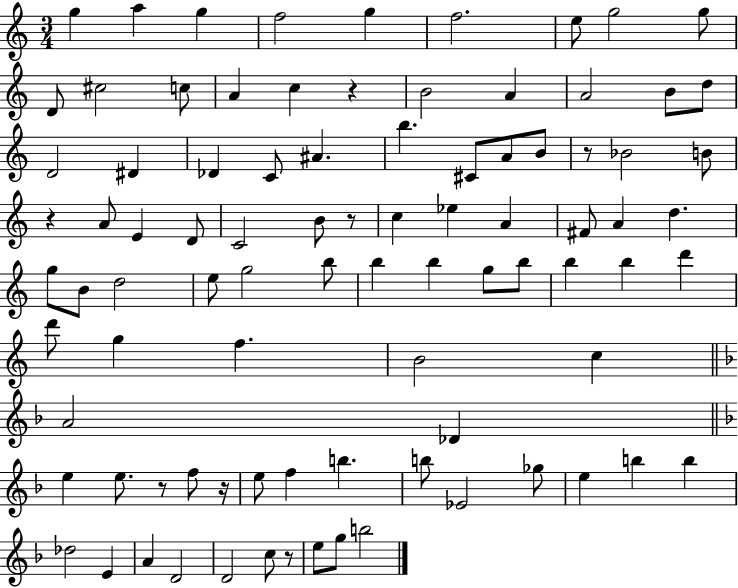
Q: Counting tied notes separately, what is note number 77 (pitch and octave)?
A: D4